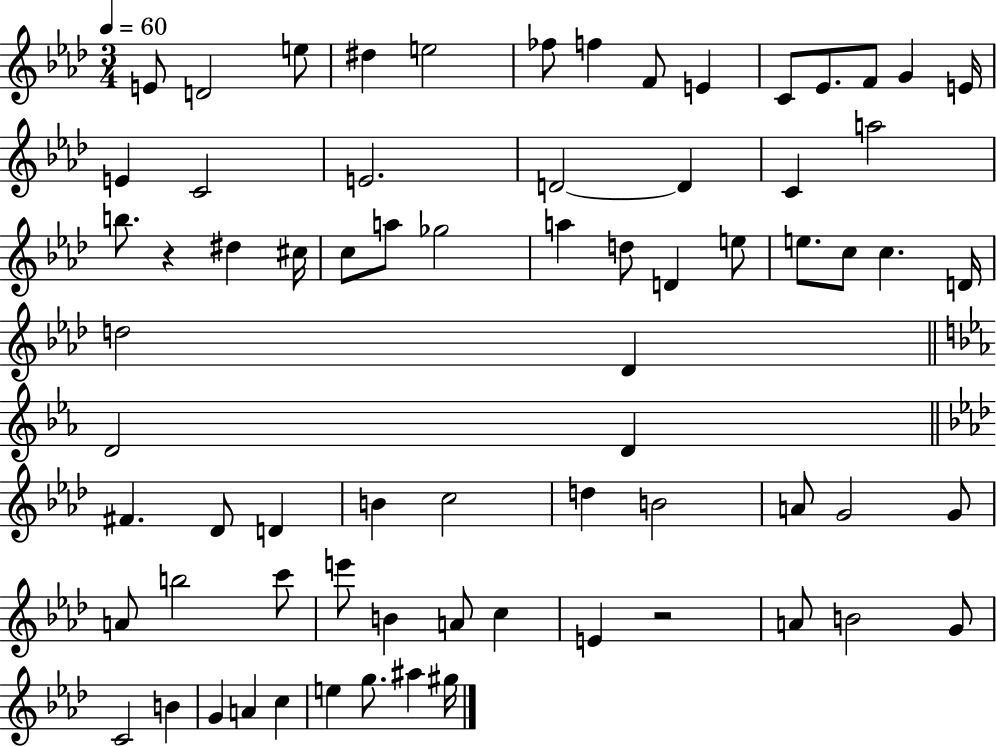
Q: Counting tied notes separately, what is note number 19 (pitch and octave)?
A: D4